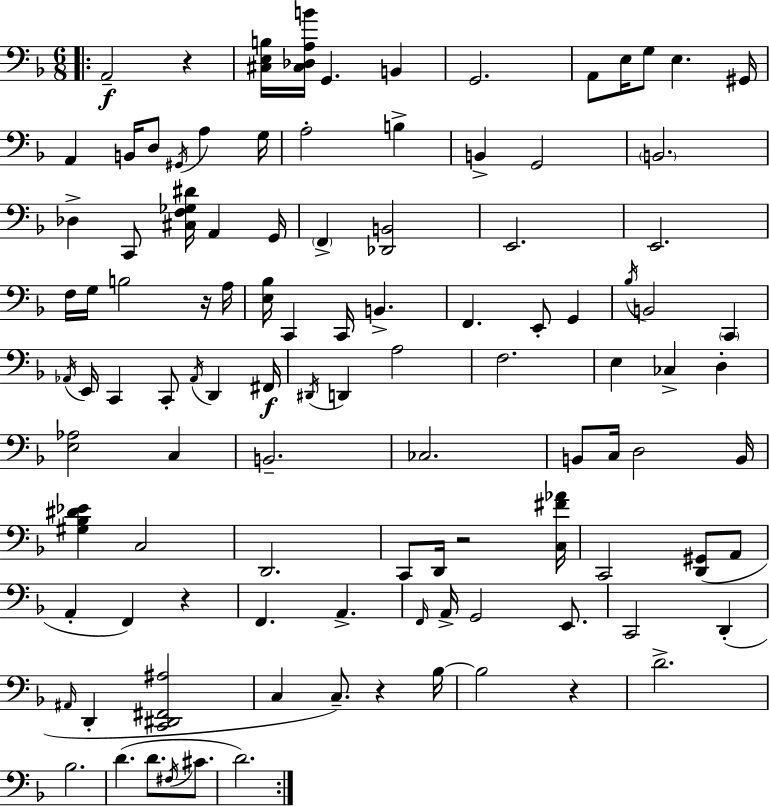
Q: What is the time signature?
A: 6/8